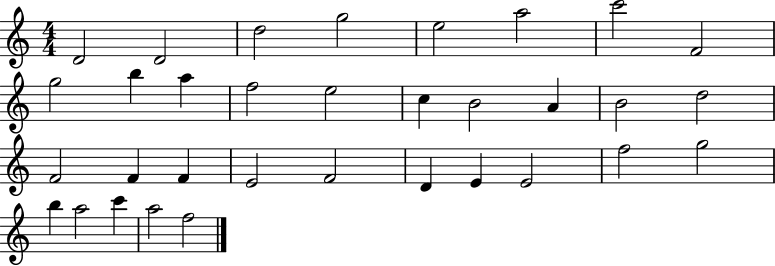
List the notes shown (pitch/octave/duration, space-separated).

D4/h D4/h D5/h G5/h E5/h A5/h C6/h F4/h G5/h B5/q A5/q F5/h E5/h C5/q B4/h A4/q B4/h D5/h F4/h F4/q F4/q E4/h F4/h D4/q E4/q E4/h F5/h G5/h B5/q A5/h C6/q A5/h F5/h